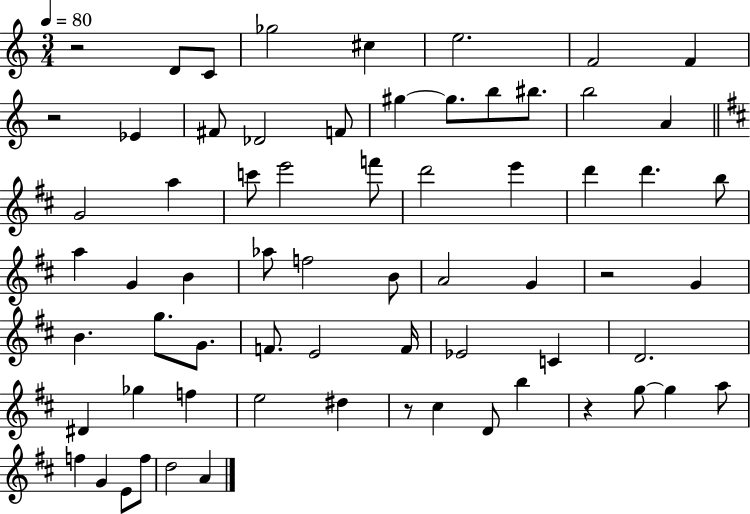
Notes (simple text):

R/h D4/e C4/e Gb5/h C#5/q E5/h. F4/h F4/q R/h Eb4/q F#4/e Db4/h F4/e G#5/q G#5/e. B5/e B#5/e. B5/h A4/q G4/h A5/q C6/e E6/h F6/e D6/h E6/q D6/q D6/q. B5/e A5/q G4/q B4/q Ab5/e F5/h B4/e A4/h G4/q R/h G4/q B4/q. G5/e. G4/e. F4/e. E4/h F4/s Eb4/h C4/q D4/h. D#4/q Gb5/q F5/q E5/h D#5/q R/e C#5/q D4/e B5/q R/q G5/e G5/q A5/e F5/q G4/q E4/e F5/e D5/h A4/q